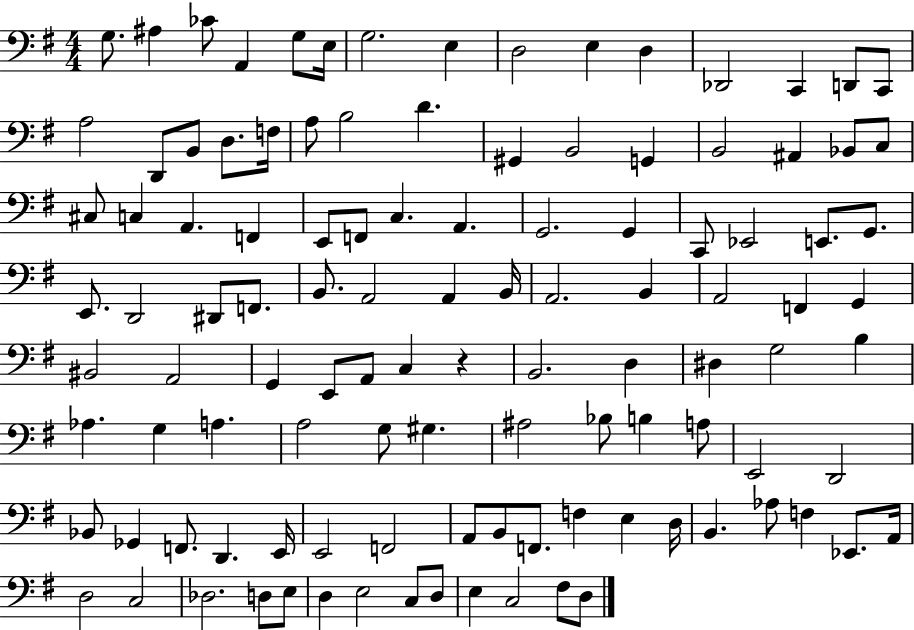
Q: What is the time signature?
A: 4/4